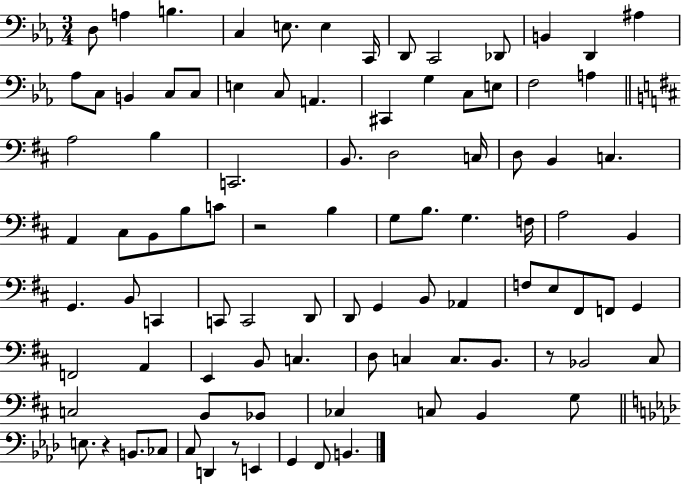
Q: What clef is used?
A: bass